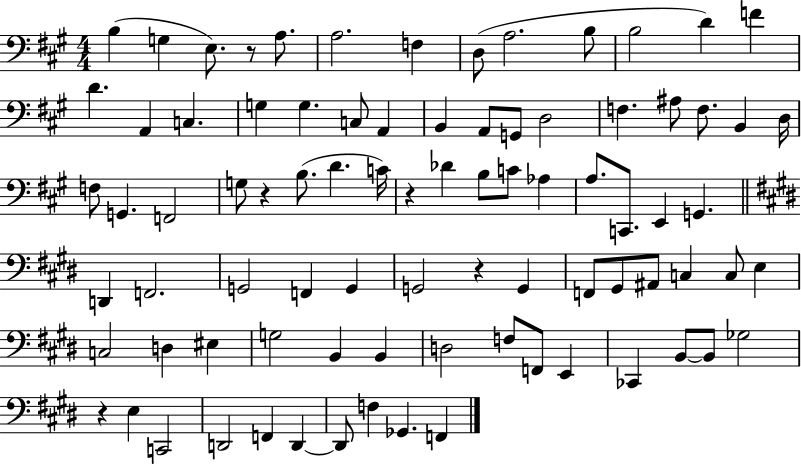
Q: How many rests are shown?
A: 5